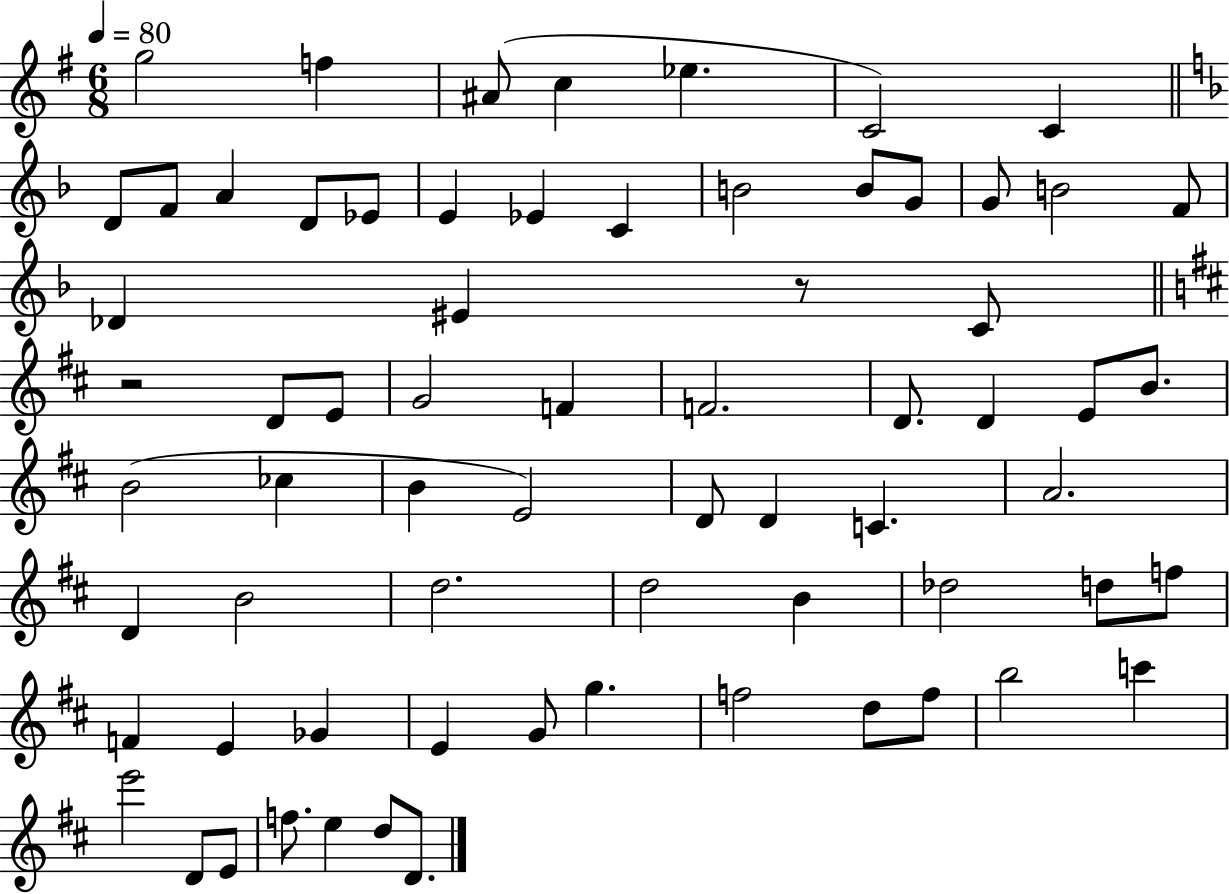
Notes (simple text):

G5/h F5/q A#4/e C5/q Eb5/q. C4/h C4/q D4/e F4/e A4/q D4/e Eb4/e E4/q Eb4/q C4/q B4/h B4/e G4/e G4/e B4/h F4/e Db4/q E#4/q R/e C4/e R/h D4/e E4/e G4/h F4/q F4/h. D4/e. D4/q E4/e B4/e. B4/h Cb5/q B4/q E4/h D4/e D4/q C4/q. A4/h. D4/q B4/h D5/h. D5/h B4/q Db5/h D5/e F5/e F4/q E4/q Gb4/q E4/q G4/e G5/q. F5/h D5/e F5/e B5/h C6/q E6/h D4/e E4/e F5/e. E5/q D5/e D4/e.